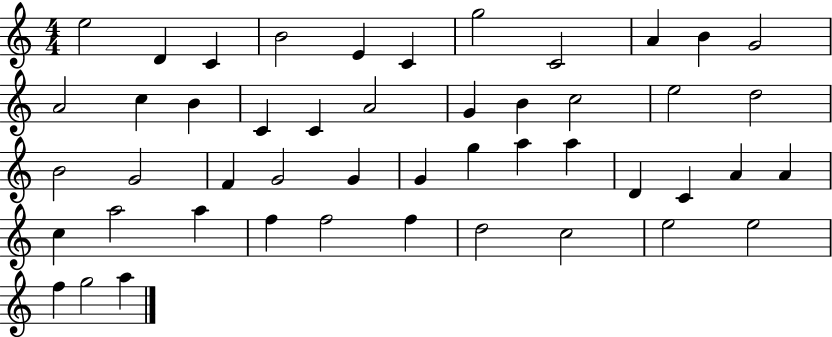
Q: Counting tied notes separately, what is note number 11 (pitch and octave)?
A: G4